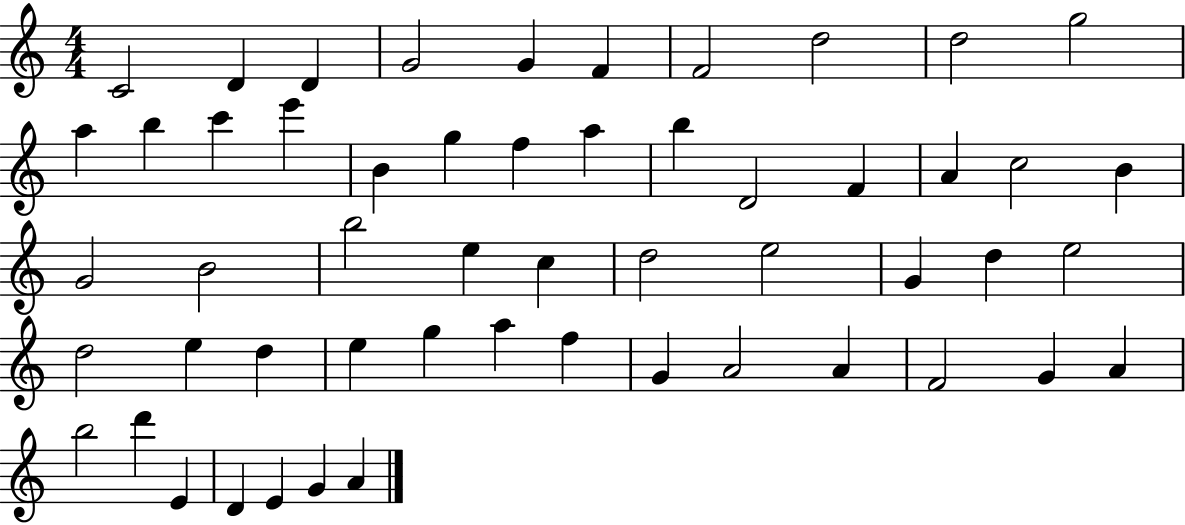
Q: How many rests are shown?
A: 0